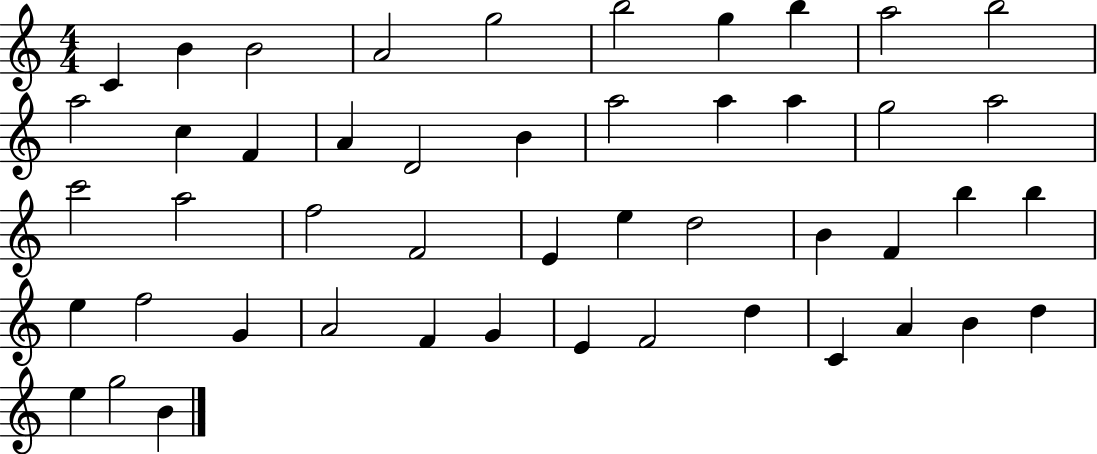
X:1
T:
M:4/4
L:1/8
K:C
C2 B2 B4 | A4 g4 | b4 g2 b2 | a4 b4 |
a4 c2 F2 | A2 D4 B2 | a4 a2 a2 | g4 a4 |
c'4 a4 | f4 F4 | E2 e2 d4 | B2 F2 b2 b2 |
e2 f4 G2 | A4 F2 G2 | E2 F4 d2 | C2 A2 B2 d2 |
e2 g4 B2 |]